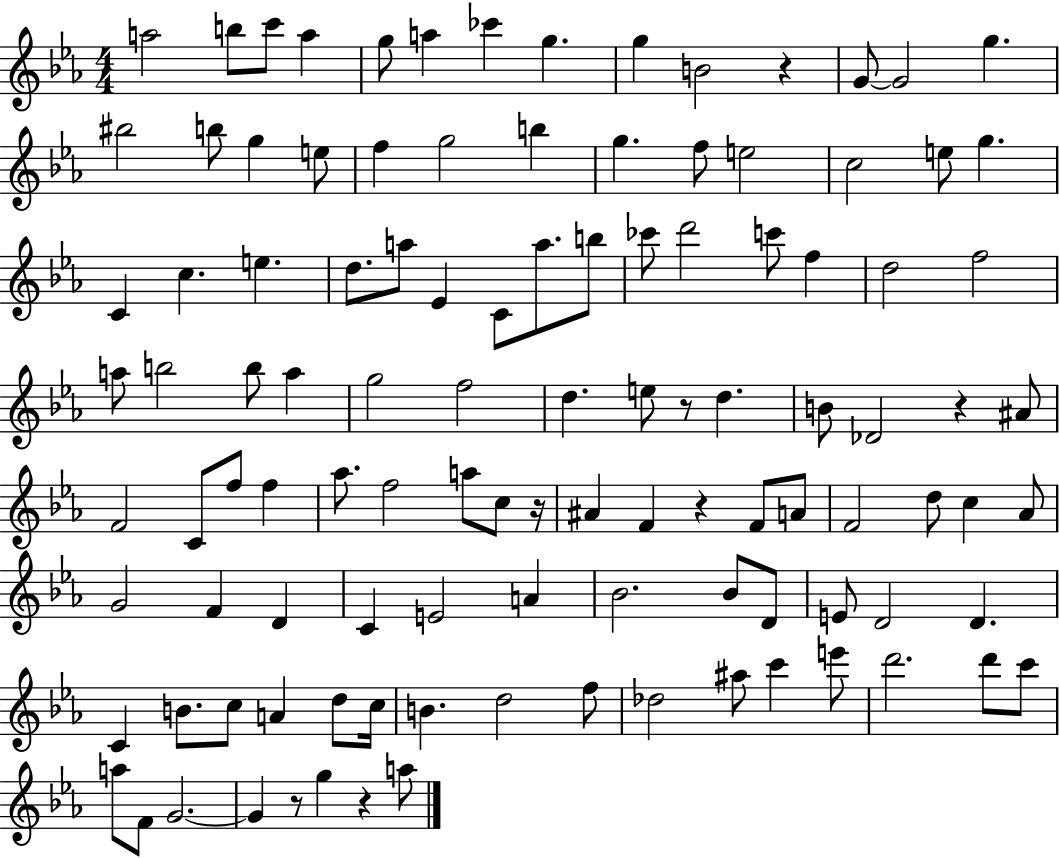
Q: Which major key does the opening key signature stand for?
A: Eb major